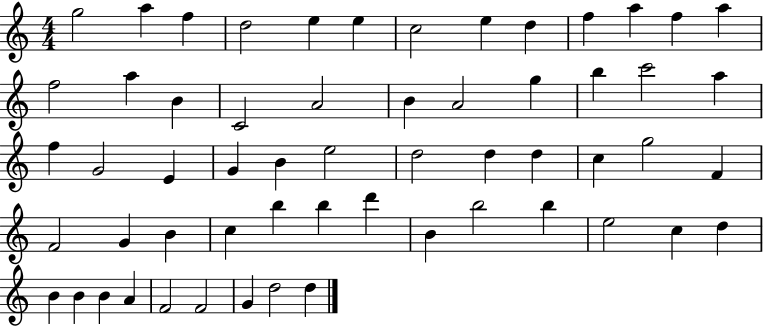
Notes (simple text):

G5/h A5/q F5/q D5/h E5/q E5/q C5/h E5/q D5/q F5/q A5/q F5/q A5/q F5/h A5/q B4/q C4/h A4/h B4/q A4/h G5/q B5/q C6/h A5/q F5/q G4/h E4/q G4/q B4/q E5/h D5/h D5/q D5/q C5/q G5/h F4/q F4/h G4/q B4/q C5/q B5/q B5/q D6/q B4/q B5/h B5/q E5/h C5/q D5/q B4/q B4/q B4/q A4/q F4/h F4/h G4/q D5/h D5/q